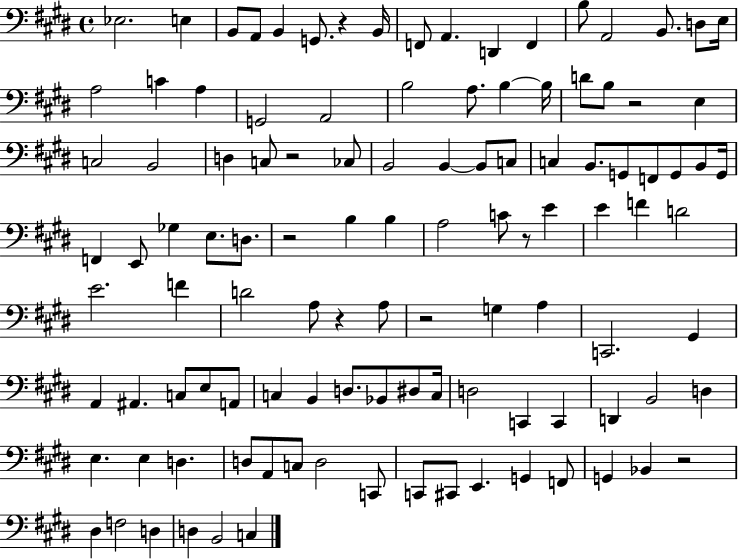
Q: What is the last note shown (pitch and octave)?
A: C3